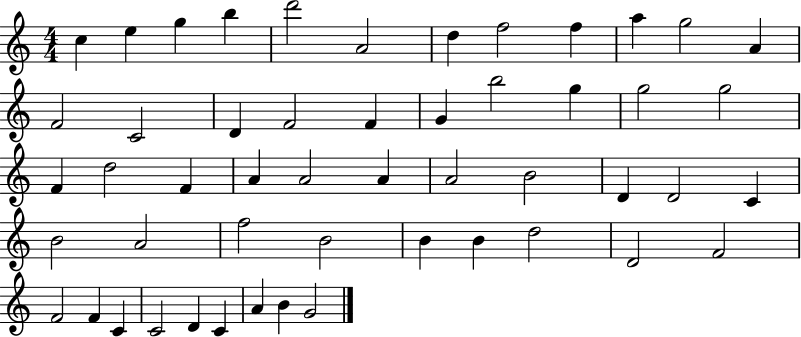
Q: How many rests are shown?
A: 0